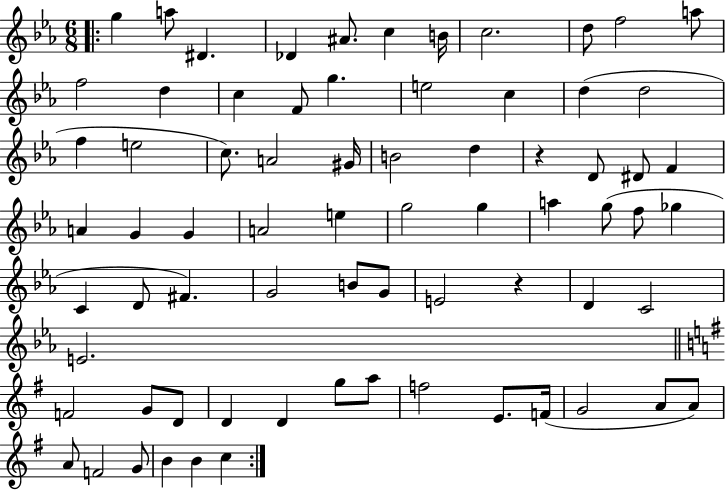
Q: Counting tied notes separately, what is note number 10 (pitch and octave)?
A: F5